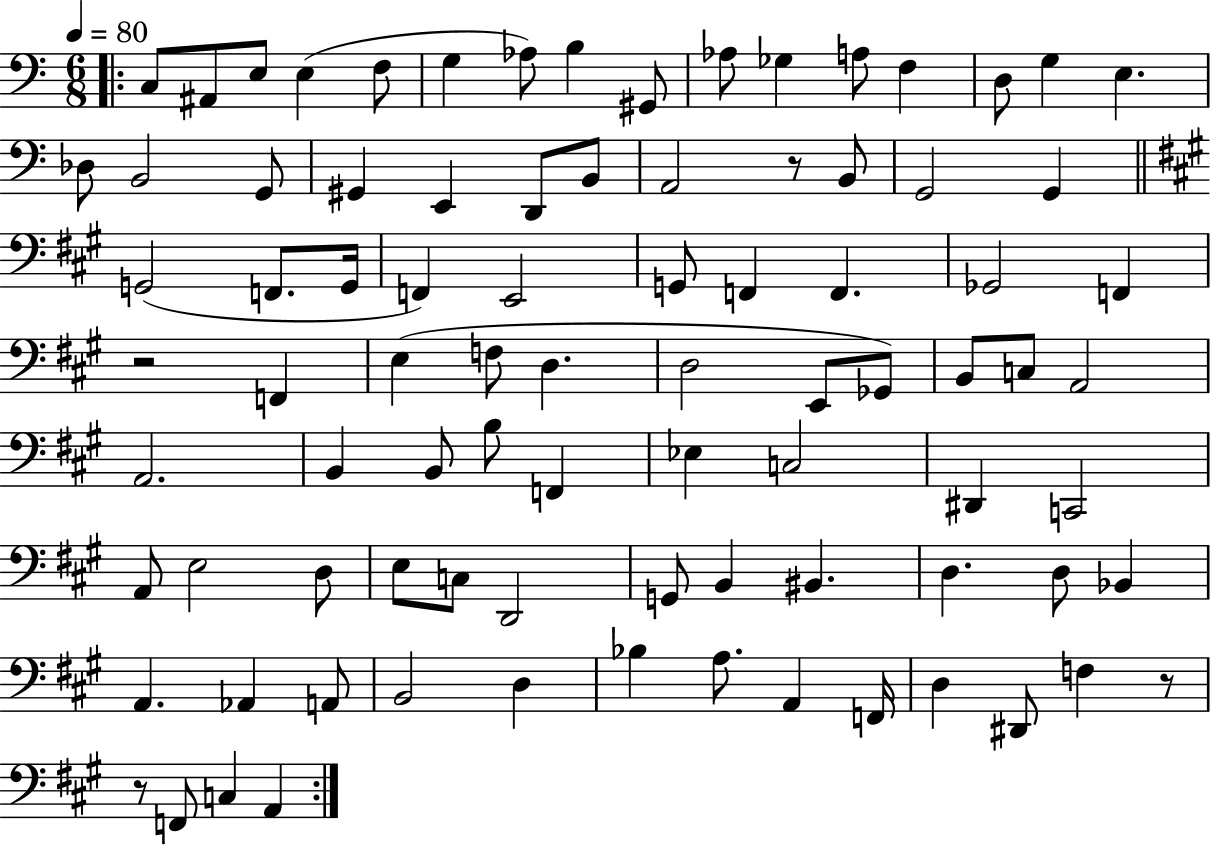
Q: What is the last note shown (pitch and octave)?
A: A2